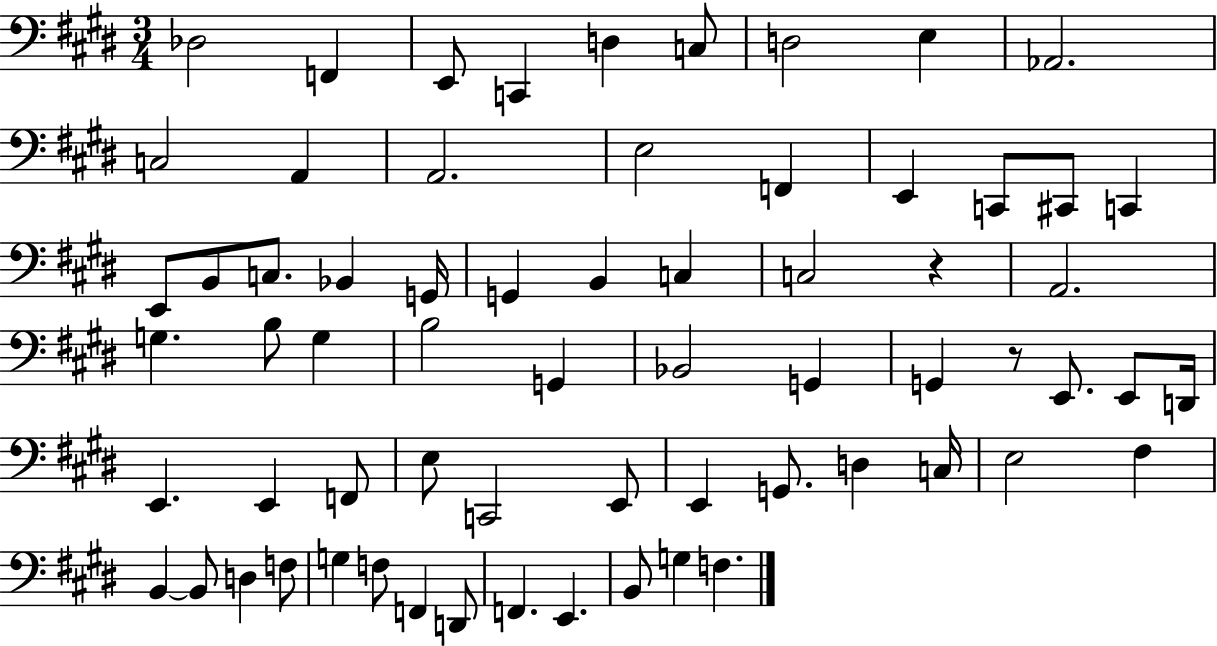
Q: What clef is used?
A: bass